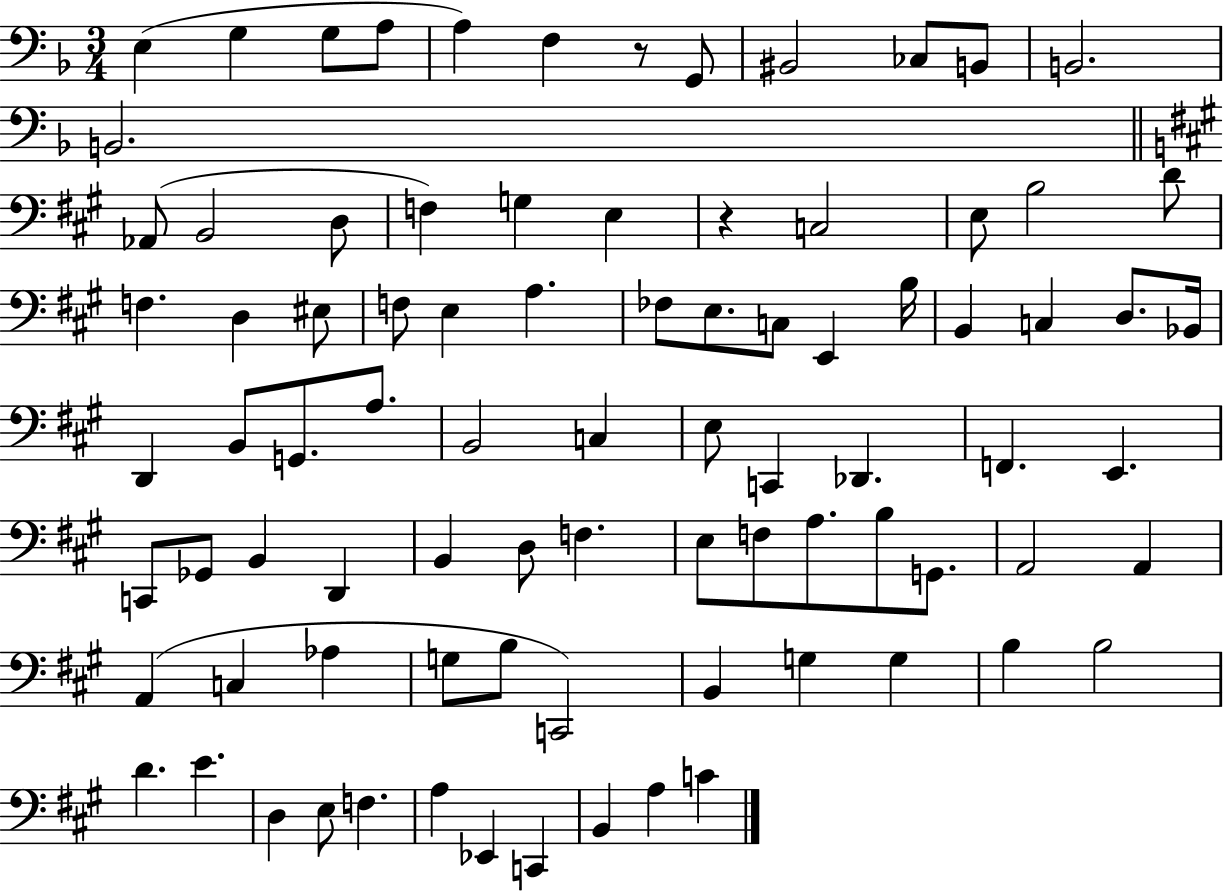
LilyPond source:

{
  \clef bass
  \numericTimeSignature
  \time 3/4
  \key f \major
  e4( g4 g8 a8 | a4) f4 r8 g,8 | bis,2 ces8 b,8 | b,2. | \break b,2. | \bar "||" \break \key a \major aes,8( b,2 d8 | f4) g4 e4 | r4 c2 | e8 b2 d'8 | \break f4. d4 eis8 | f8 e4 a4. | fes8 e8. c8 e,4 b16 | b,4 c4 d8. bes,16 | \break d,4 b,8 g,8. a8. | b,2 c4 | e8 c,4 des,4. | f,4. e,4. | \break c,8 ges,8 b,4 d,4 | b,4 d8 f4. | e8 f8 a8. b8 g,8. | a,2 a,4 | \break a,4( c4 aes4 | g8 b8 c,2) | b,4 g4 g4 | b4 b2 | \break d'4. e'4. | d4 e8 f4. | a4 ees,4 c,4 | b,4 a4 c'4 | \break \bar "|."
}